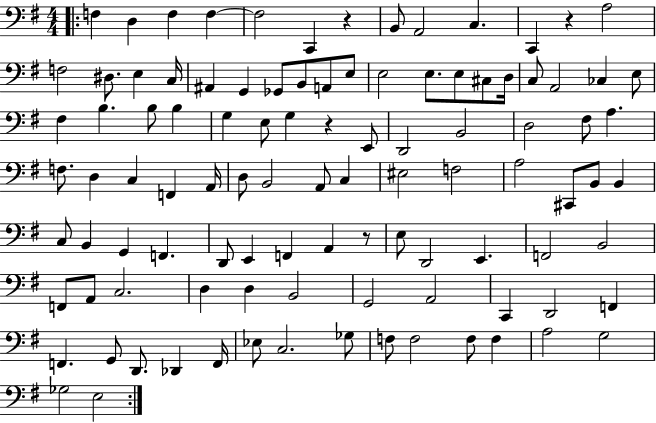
{
  \clef bass
  \numericTimeSignature
  \time 4/4
  \key g \major
  \repeat volta 2 { \bar ".|:" f4 d4 f4 f4~ | f2 c,4 r4 | b,8 a,2 c4. | c,4 r4 a2 | \break f2 dis8. e4 c16 | ais,4 g,4 ges,8 b,8 a,8 e8 | e2 e8. e8 cis8 d16 | c8 a,2 ces4 e8 | \break fis4 b4. b8 b4 | g4 e8 g4 r4 e,8 | d,2 b,2 | d2 fis8 a4. | \break f8. d4 c4 f,4 a,16 | d8 b,2 a,8 c4 | eis2 f2 | a2 cis,8 b,8 b,4 | \break c8 b,4 g,4 f,4. | d,8 e,4 f,4 a,4 r8 | e8 d,2 e,4. | f,2 b,2 | \break f,8 a,8 c2. | d4 d4 b,2 | g,2 a,2 | c,4 d,2 f,4 | \break f,4. g,8 d,8. des,4 f,16 | ees8 c2. ges8 | f8 f2 f8 f4 | a2 g2 | \break ges2 e2 | }
}